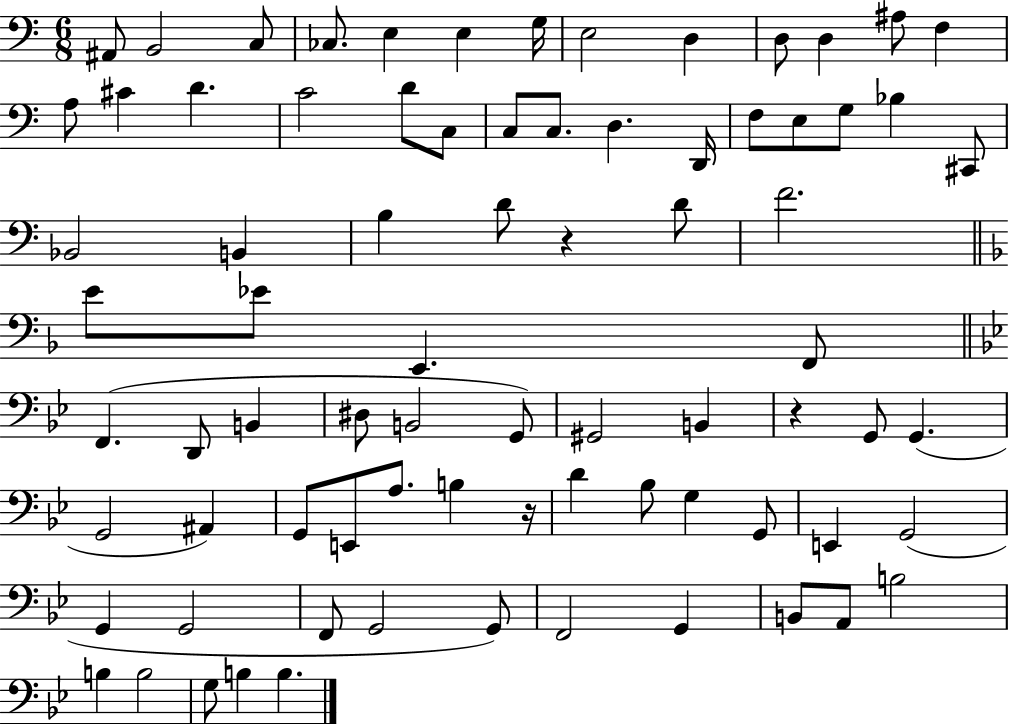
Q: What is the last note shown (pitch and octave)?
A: B3